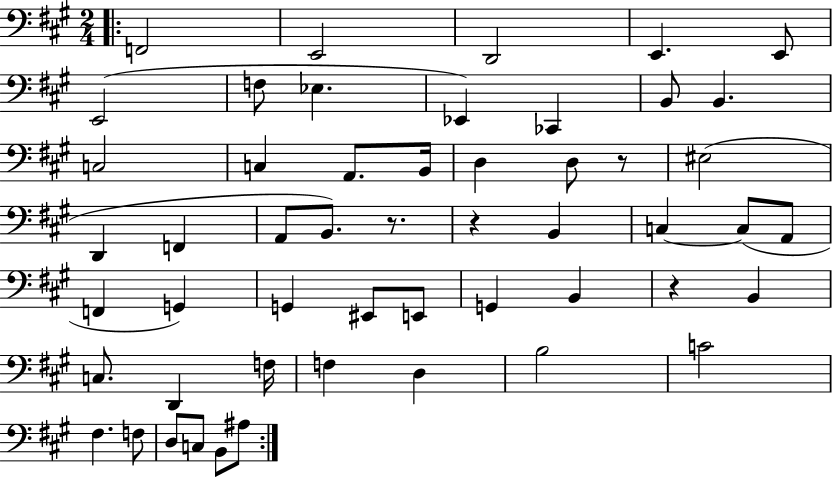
X:1
T:
M:2/4
L:1/8
K:A clef=bass
|: =F,,4 | E,,4 | D,,4 | E,,3 E,, |
(E,,4 | =F, _E,3 | _E,,2) _C,,2 | B,, B,,3 |
=C,4 | =C,2 A,,3/2 B,,/2 | D,2 D, z | (^E,4 |
D,,2 =F,,2 | A,, B,,3/2) z3/2 | z2 B,,2 | =C,2- (=C, A,, |
=F,,2 =G,,2) | =G,,2 ^E,, =E,, | =G,,2 B,,2 | z2 B,,2 |
=C,3/2 D,,2 =F,/2 | =F,2 D,2 | B,4 | =C4 |
F,3 =F, | D, =C, B,, ^A, :|